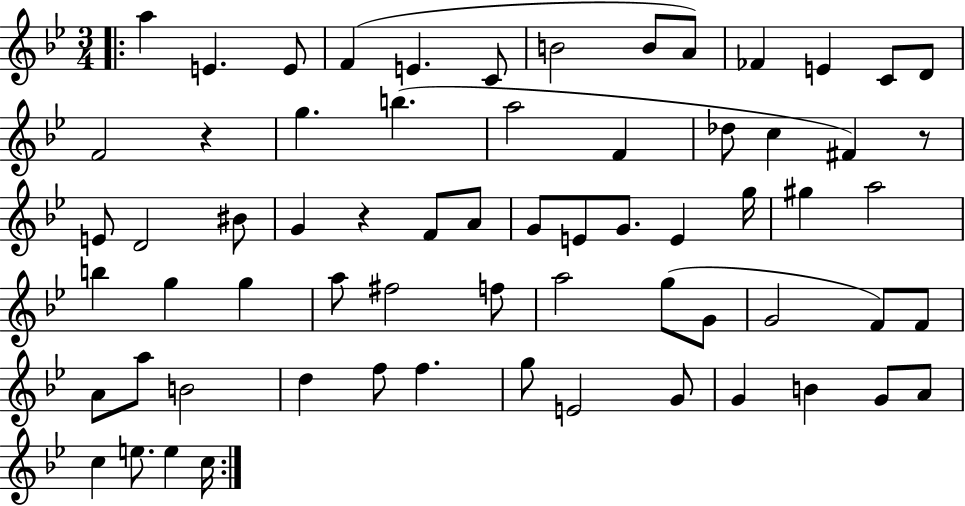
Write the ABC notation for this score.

X:1
T:
M:3/4
L:1/8
K:Bb
|: a2 =E3 =E | (F2 =E3 C | =B4 =B A) | _F2 =E2 C D |
F4 z2 | g3 (=b3 | a4 F2 | _d c2 ^F2) z |
=E D4 ^B | G2 z2 F A | G =E G3/2 =E2 g/2 | ^g2 a4 |
=b2 g2 g2 | a ^f4 =f | a4 (g G | G4 F) F |
A a =B4 | d2 f f3 | g =E4 G | G2 =B2 G A |
c2 =e3/2 =e2 c/2 :|